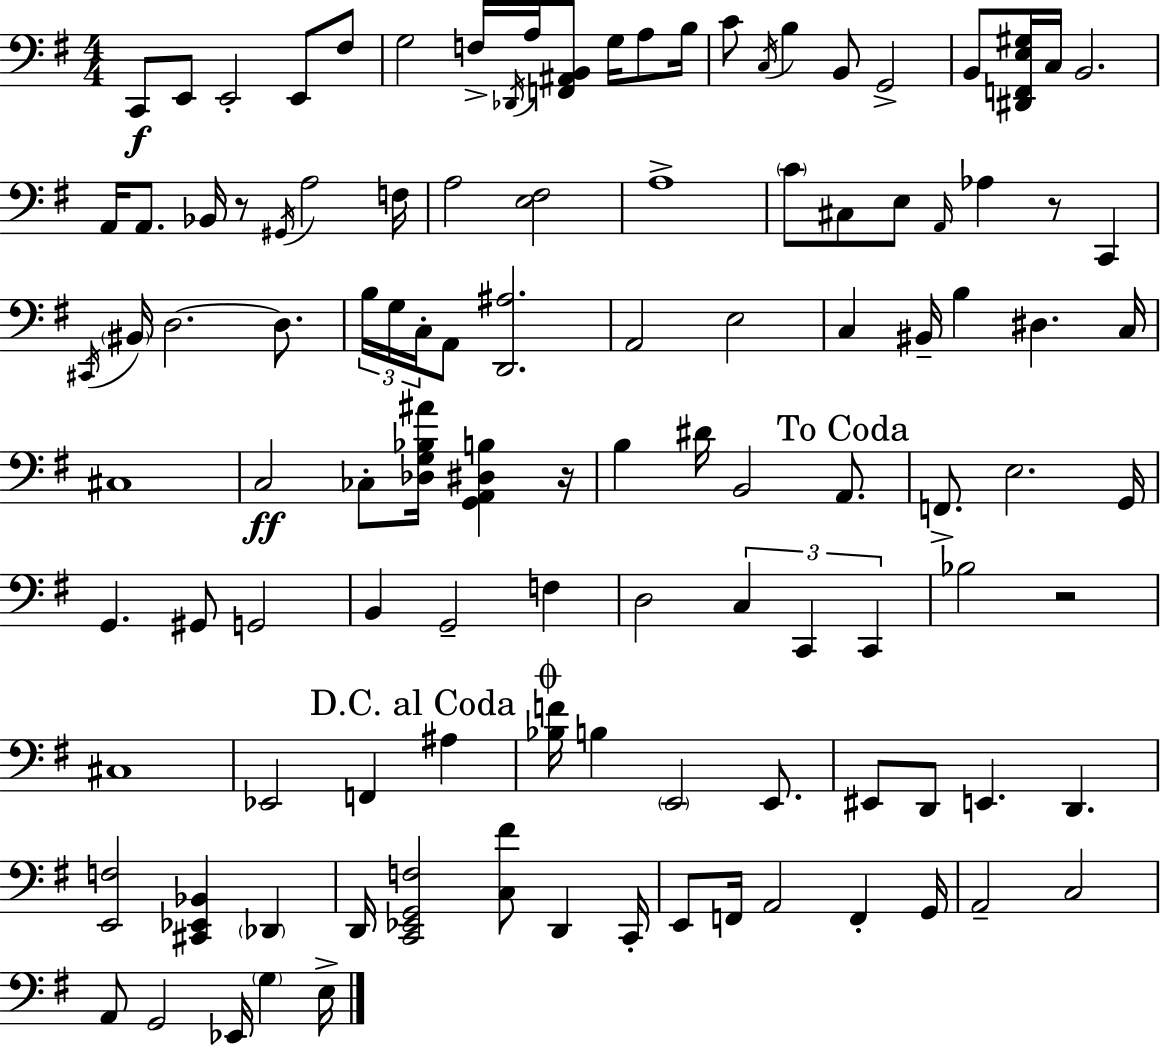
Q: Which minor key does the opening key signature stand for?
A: E minor